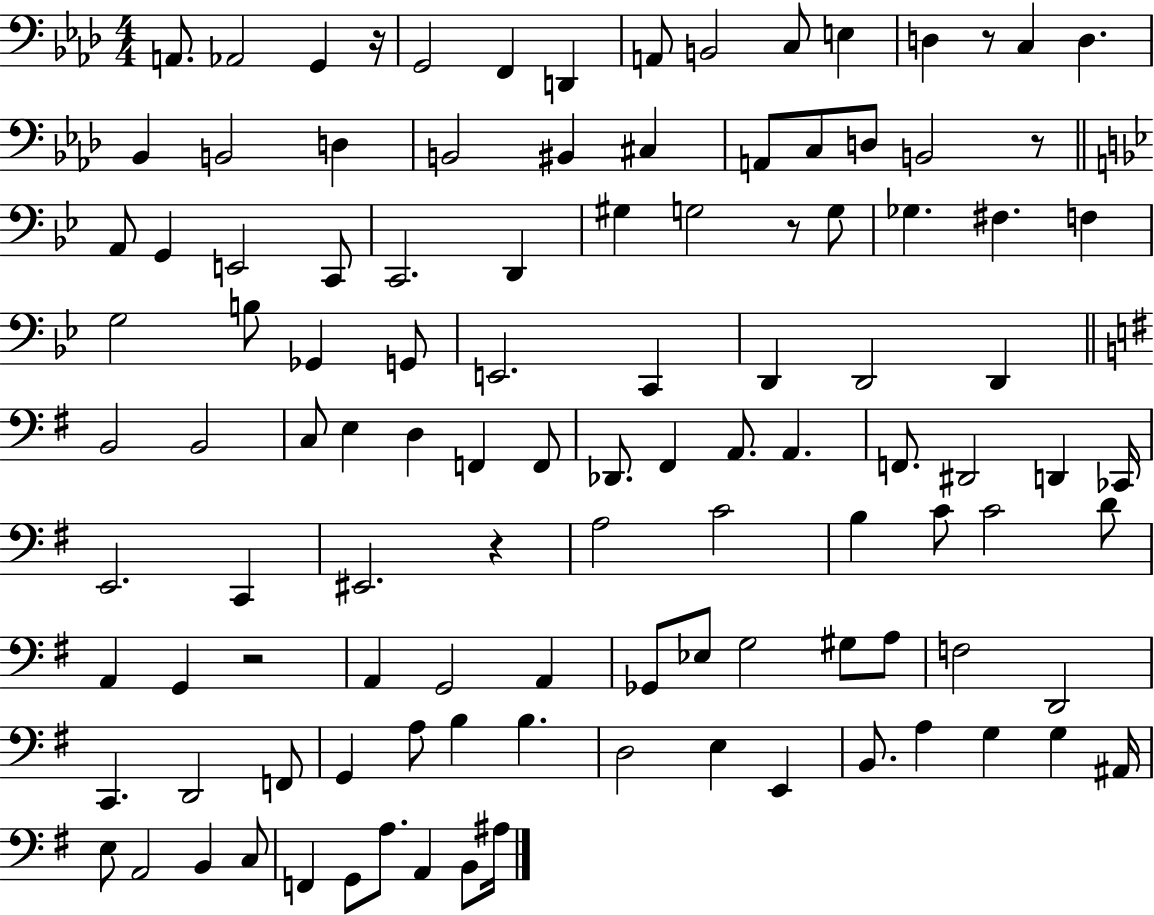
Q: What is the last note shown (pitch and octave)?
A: A#3